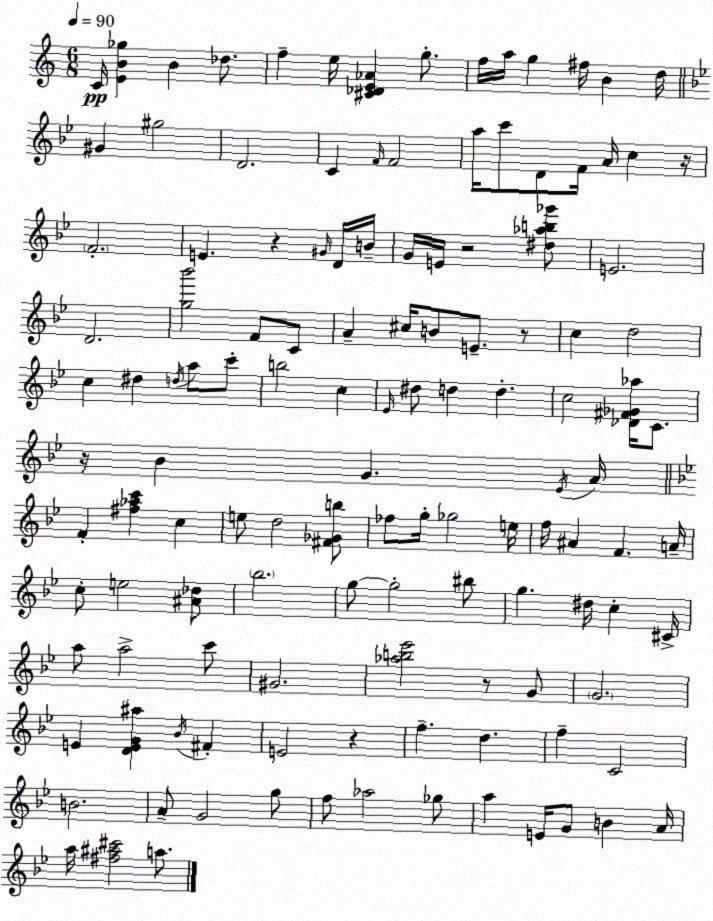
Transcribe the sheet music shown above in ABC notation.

X:1
T:
M:6/8
L:1/8
Q:1/4=90
K:Am
!pp!C/2 [EB_g]2 B2 _d3/2 | !tenuto!f2 e/2 [^C_DE_A]2 .g3/2 | f/2 a/2 g2 ^f/2 B2 d/2 ||
K:Bb
^G2 ^g4 | D6 | C2 {F/2} F4 | a/2 c' D F/2 A/2 c2 z/2 |
.F6 | =E3 z2 {^G/2} D/2 !tenuto!=B/2 | G/2 =E/2 z4 [^d_a=b_g'] | =E6 |
D6 | [gb']4 F C | !tenuto!A2 ^c/2 =B !tenuto!=E3/2 z | c2 d4 |
c2 ^d2 {/=d/2} a .c' | =b4 c2 | {E/2} ^d =d2 .=d3 | c4 [_D^F_G_a]/2 C3/2 |
z/2 B2 G3 {/E/2} A/2 ||
K:Bb
.F2 [^f_ac']2 c2 | =e d4 [^F_G=b] | _f .g/2 _g4 =e/2 | f/2 ^A2 F3 !tenuto!=A/2 |
.c =e4 [^A_d] | b6 | g- .g4 ^b | g3 ^d/2 .c2 !accent!^C/2 |
a !accent!a4 c' | ^G6 | [_a=be']4 z G | G6 |
=E2 [D=EG^a]2 {/B/2} .^F2 | =E4 z2 | !tenuto!f3 d3 | !tenuto!f2 C4 |
=B6 | !tenuto!A G4 g | f _a4 _g | a2 =E/2 G =B2 A/2 |
a/2 [^f^a^c']4 =a3/2 |]